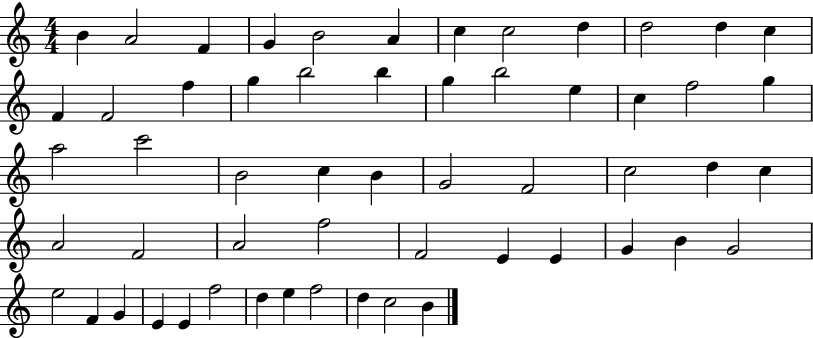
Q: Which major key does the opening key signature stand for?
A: C major